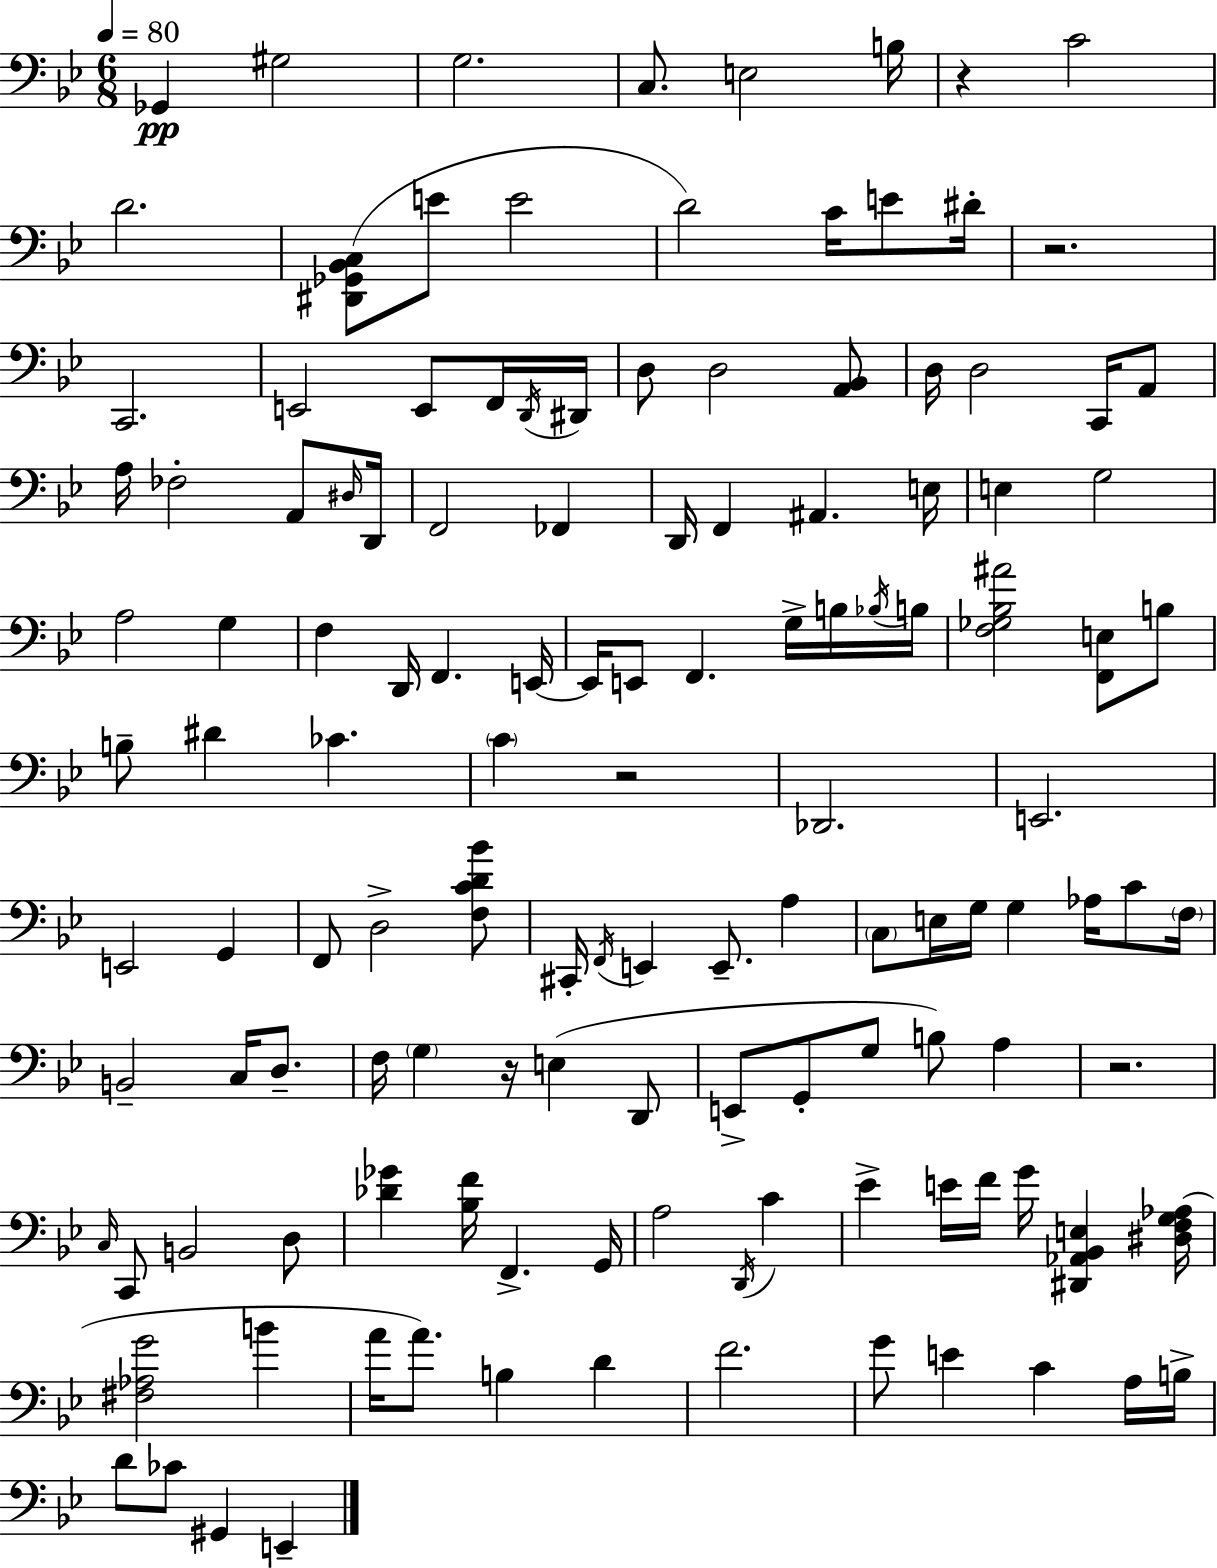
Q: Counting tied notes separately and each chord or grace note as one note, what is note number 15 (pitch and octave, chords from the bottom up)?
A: D#4